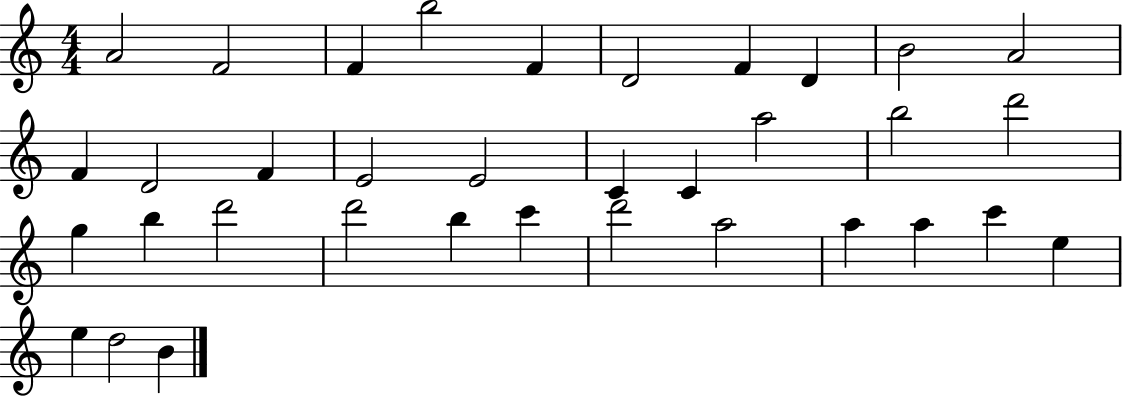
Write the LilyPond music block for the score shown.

{
  \clef treble
  \numericTimeSignature
  \time 4/4
  \key c \major
  a'2 f'2 | f'4 b''2 f'4 | d'2 f'4 d'4 | b'2 a'2 | \break f'4 d'2 f'4 | e'2 e'2 | c'4 c'4 a''2 | b''2 d'''2 | \break g''4 b''4 d'''2 | d'''2 b''4 c'''4 | d'''2 a''2 | a''4 a''4 c'''4 e''4 | \break e''4 d''2 b'4 | \bar "|."
}